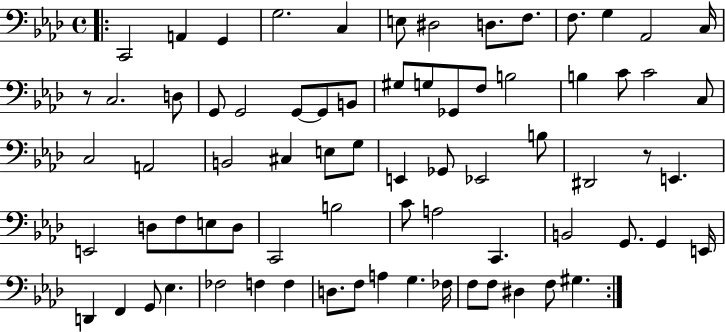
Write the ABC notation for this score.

X:1
T:
M:C
L:1/8
K:Ab clef=bass
|: C,,4 =A,,2 G,,2 | G,6 C,2 | =E, ^D,4 =D,3/2 F,3/2 | F,3/2 G,2 A,,4 C,/2 |
z C,6 =D, | G,, G,,4 G,,- G,, =B,, | ^G, =G, _G,, F, =B,4 | =B,2 C C4 C, |
C,4 =A,,4 | =B,,4 ^C,2 =E, G, | =E,,2 _G,, _E,,4 =B, | ^D,,4 z =E,,3 |
=E,,4 =D, F, =E, =D, | C,,4 =B,4 | C =A,4 C,,3 | =B,,4 G,,3/2 G,,2 =E,,/2 |
=D,,2 F,,2 G,, E,3 | _F,4 =F,2 =F,2 | =D,3/2 F, =A,2 G,3 _F,/2 | F, F, ^D,2 F, ^G,3 :|